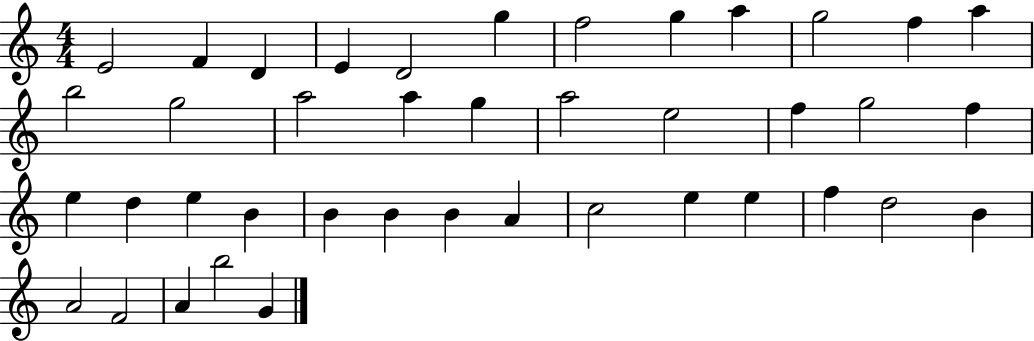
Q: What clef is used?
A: treble